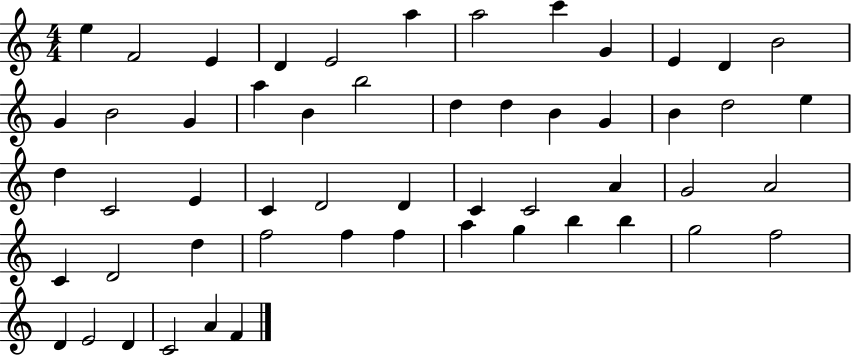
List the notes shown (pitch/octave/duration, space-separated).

E5/q F4/h E4/q D4/q E4/h A5/q A5/h C6/q G4/q E4/q D4/q B4/h G4/q B4/h G4/q A5/q B4/q B5/h D5/q D5/q B4/q G4/q B4/q D5/h E5/q D5/q C4/h E4/q C4/q D4/h D4/q C4/q C4/h A4/q G4/h A4/h C4/q D4/h D5/q F5/h F5/q F5/q A5/q G5/q B5/q B5/q G5/h F5/h D4/q E4/h D4/q C4/h A4/q F4/q